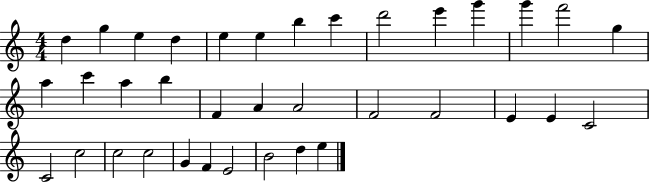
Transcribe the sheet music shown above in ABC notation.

X:1
T:
M:4/4
L:1/8
K:C
d2 g2 e2 d2 | e2 e2 b2 c'2 | d'4 e'2 g'2 | g'2 f'4 g2 |
a2 c'2 a2 b2 | F2 A2 A4 | F4 F4 | E2 E2 C4 |
C4 c4 | c4 c4 | G2 F2 E4 | B4 d2 e2 |]